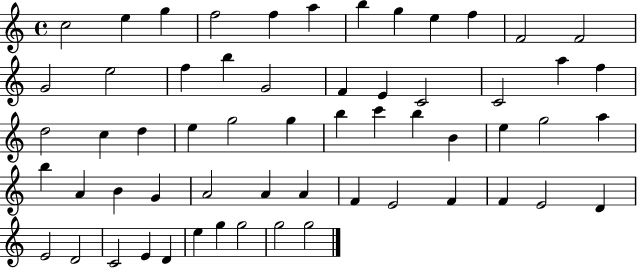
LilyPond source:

{
  \clef treble
  \time 4/4
  \defaultTimeSignature
  \key c \major
  c''2 e''4 g''4 | f''2 f''4 a''4 | b''4 g''4 e''4 f''4 | f'2 f'2 | \break g'2 e''2 | f''4 b''4 g'2 | f'4 e'4 c'2 | c'2 a''4 f''4 | \break d''2 c''4 d''4 | e''4 g''2 g''4 | b''4 c'''4 b''4 b'4 | e''4 g''2 a''4 | \break b''4 a'4 b'4 g'4 | a'2 a'4 a'4 | f'4 e'2 f'4 | f'4 e'2 d'4 | \break e'2 d'2 | c'2 e'4 d'4 | e''4 g''4 g''2 | g''2 g''2 | \break \bar "|."
}